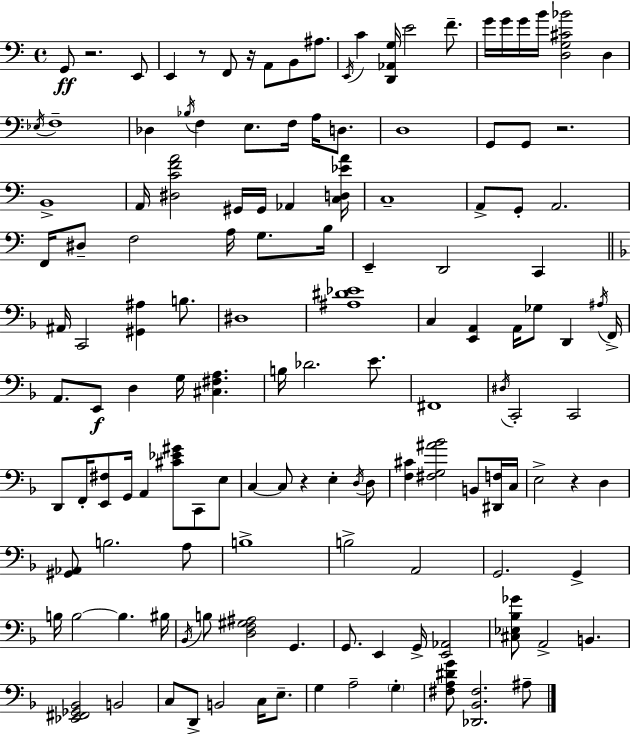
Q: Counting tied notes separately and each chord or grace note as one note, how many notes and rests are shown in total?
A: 137